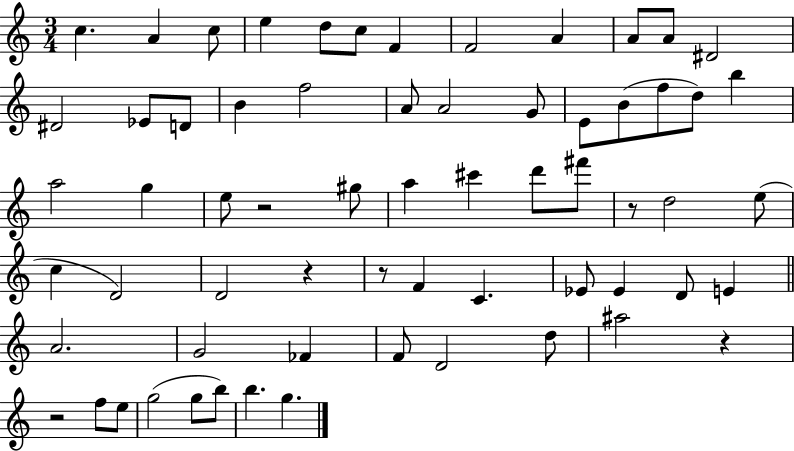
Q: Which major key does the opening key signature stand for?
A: C major